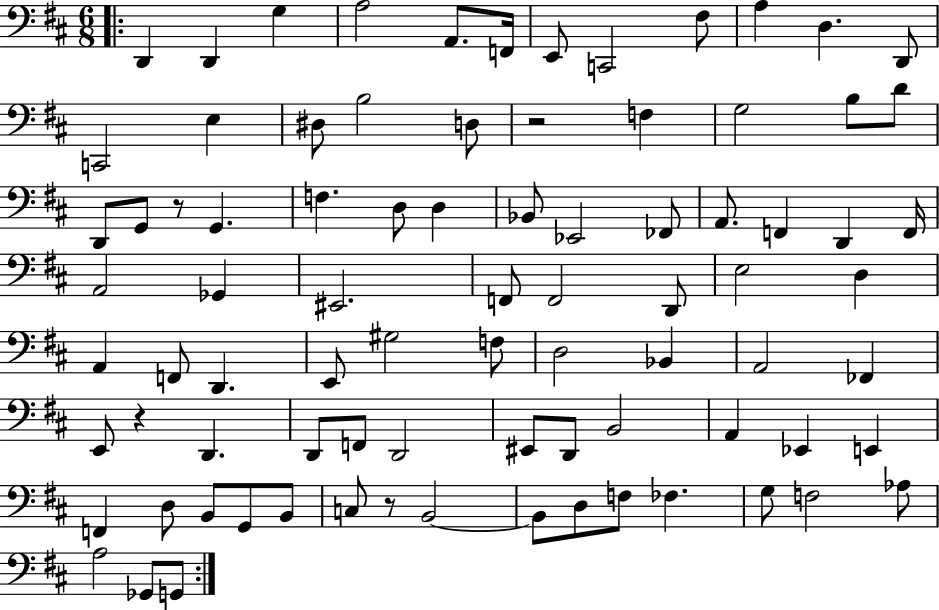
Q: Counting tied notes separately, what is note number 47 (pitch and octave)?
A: G#3